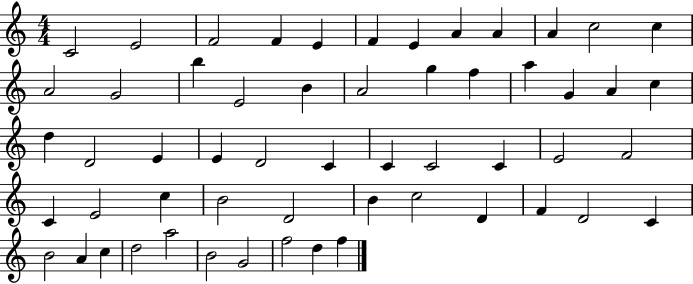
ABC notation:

X:1
T:
M:4/4
L:1/8
K:C
C4 E4 | F4 F2 E2 | F2 E2 A2 A2 | A2 c4 c2 |
A4 G4 | b2 E4 B2 | A4 g2 f2 | a2 G2 A2 c2 |
d2 D4 E2 | E2 D4 C2 | C2 C4 C2 | E4 F4 |
C2 E4 c2 | B4 D4 | B2 c4 D2 | F2 D4 C2 |
B4 A2 c2 | d4 a4 | B4 G4 | f4 d2 f2 |]